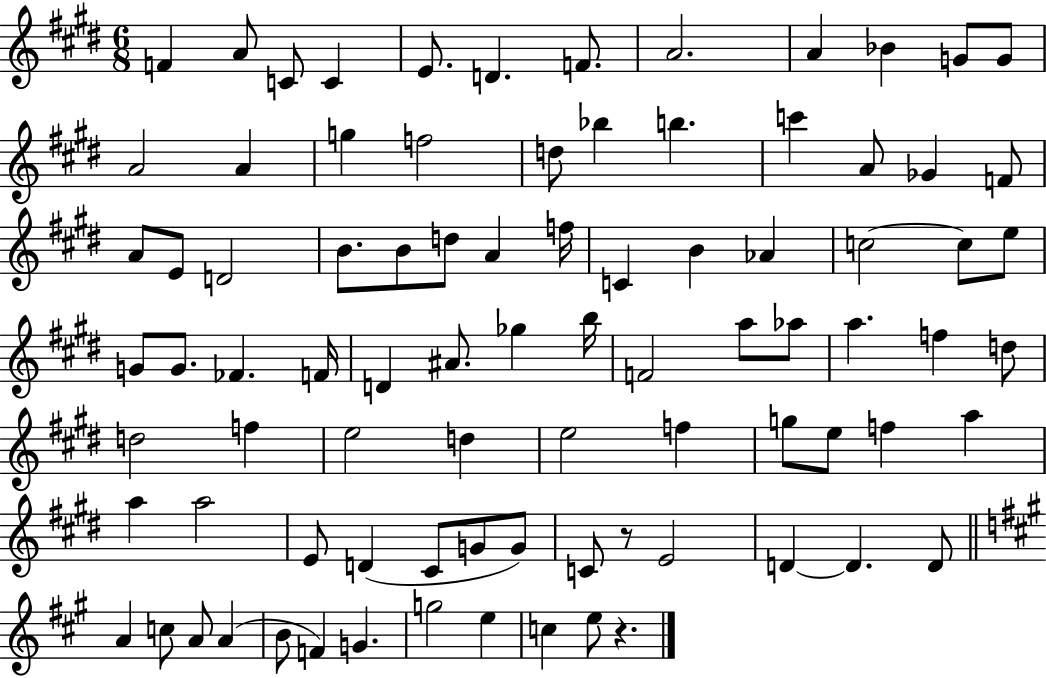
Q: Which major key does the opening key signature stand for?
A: E major